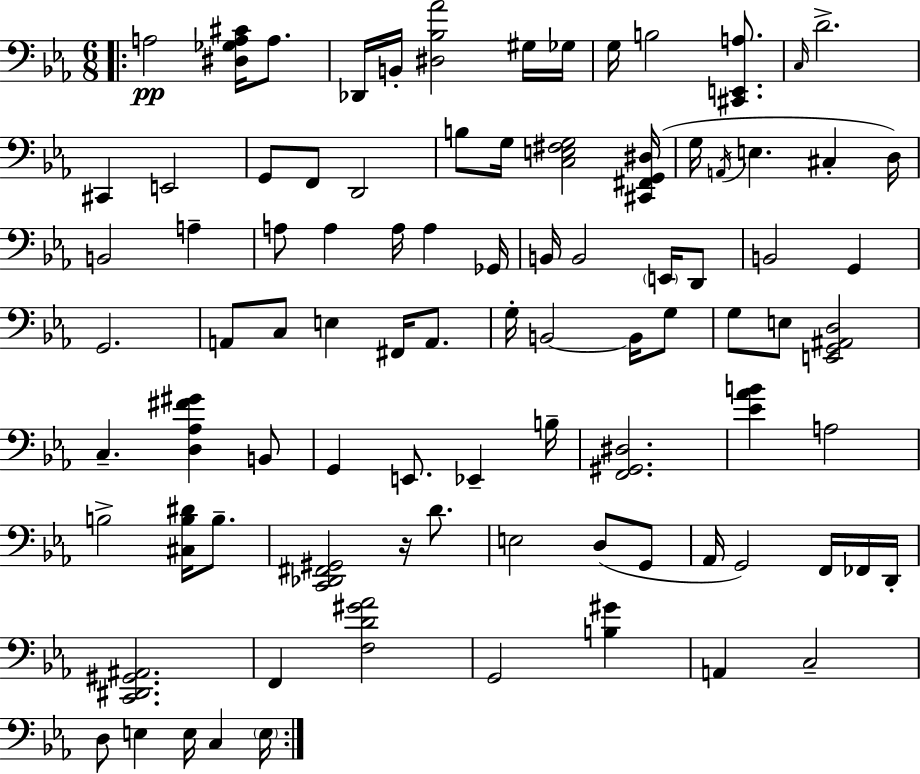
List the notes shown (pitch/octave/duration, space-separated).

A3/h [D#3,Gb3,A3,C#4]/s A3/e. Db2/s B2/s [D#3,Bb3,Ab4]/h G#3/s Gb3/s G3/s B3/h [C#2,E2,A3]/e. {C3/s} D4/h. C#2/q E2/h G2/e F2/e D2/h B3/e G3/s [C3,E3,F#3,G3]/h [C#2,F#2,G2,D#3]/s G3/s {A2/s} E3/q. C#3/q D3/s B2/h A3/q A3/e A3/q A3/s A3/q Gb2/s B2/s B2/h E2/s D2/e B2/h G2/q G2/h. A2/e C3/e E3/q F#2/s A2/e. G3/s B2/h B2/s G3/e G3/e E3/e [E2,G2,A#2,D3]/h C3/q. [D3,Ab3,F#4,G#4]/q B2/e G2/q E2/e. Eb2/q B3/s [F2,G#2,D#3]/h. [Eb4,Ab4,B4]/q A3/h B3/h [C#3,B3,D#4]/s B3/e. [C2,Db2,F#2,G#2]/h R/s D4/e. E3/h D3/e G2/e Ab2/s G2/h F2/s Fb2/s D2/s [C2,D#2,G#2,A#2]/h. F2/q [F3,D4,G#4,Ab4]/h G2/h [B3,G#4]/q A2/q C3/h D3/e E3/q E3/s C3/q E3/s